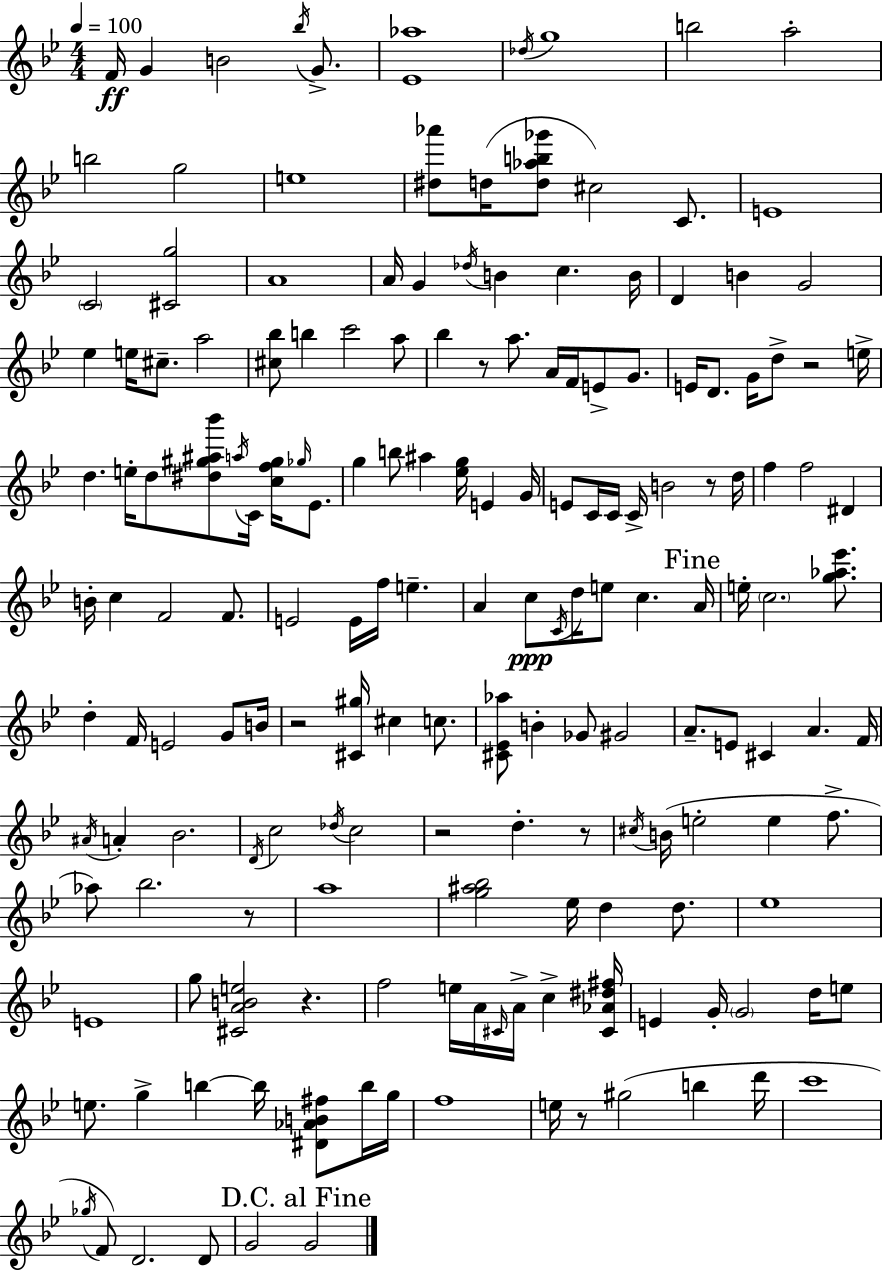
X:1
T:
M:4/4
L:1/8
Q:1/4=100
K:Bb
!ff!F/2 G2 =B4 {/_b/2} !accent!G3/2 | [E_a]8 | {/_d/2} g8 | =b4 .a4 |
=b4 g4 | =e8 | [^d_a'] (=d/2 [=d_a=b_g'] ^c4) =C3/2 | =E8 |
C4 [^Cg]4 | A8 | A/2 G2 {/_d/2} =B2 c3 =B/2 | D2 =B2 G4 |
e2 =e/2 !tenuto!^c3/2 a4 | [^cb] =b2 =c'4 a | b2 z a3/2 A/2 F/2 !accent!=E G3/2 | =E/2 D3/2 G/2 !accent!d z4 !accent!=e/2 |
d3 .=e/2 d [^d^g^ab'] {/=a/2} C/2 [cf^g]/2 {_g/2} _E3/2 | g2 =b ^a2 [eg]/2 =E2 G/2 | =E C/2 C/2 !accent!C/2 =B4 z d/2 | f2 f4 ^D2 |
.=B/2 c2 F4 F3/2 | =E4 =E/2 f/2 !tenuto!=e3 | A2 !ppp!c {/C/2} d/2 =e c3 A/2 "^Fine"| .=e/2 c6 [g_a_e']3/2 |
.d2 F/2 =E4 G =B/2 | z4 [^C^g]/2 ^c2 =c3/2 | [^CE_a] .=B2 _G ^G4 | !tenuto!A3/2 =E ^C2 A3 F/2 |
{/^A/2} .=A2 B6 | {/D/2} c4 {/_d/2} c4 | z4 .d3 z | {/^c/2} (=B/2 .=e4 =e2 !accent!f3/2 |
_a) b6 z | a8 | [g^ab]4 e/2 d2 d3/2 | e8 |
=E8 | g [^CA=B=e]4 z3 | f4 =e/2 A/2 {^C/2} !accent!A/2 !accent!=c2 [^C_A^d^f]/2 | =E2 .G/2 G4 d/2 =e |
=e3/2 !accent!g2 =b2- =b/2 [^D_A=B^f] =b/2 g/2 | f8 | =e/2 z (^g4 =b2 d'/2 | c'8 |
{/_g/2} F) D6 D | G4 G4 "^D.C. al Fine"|]